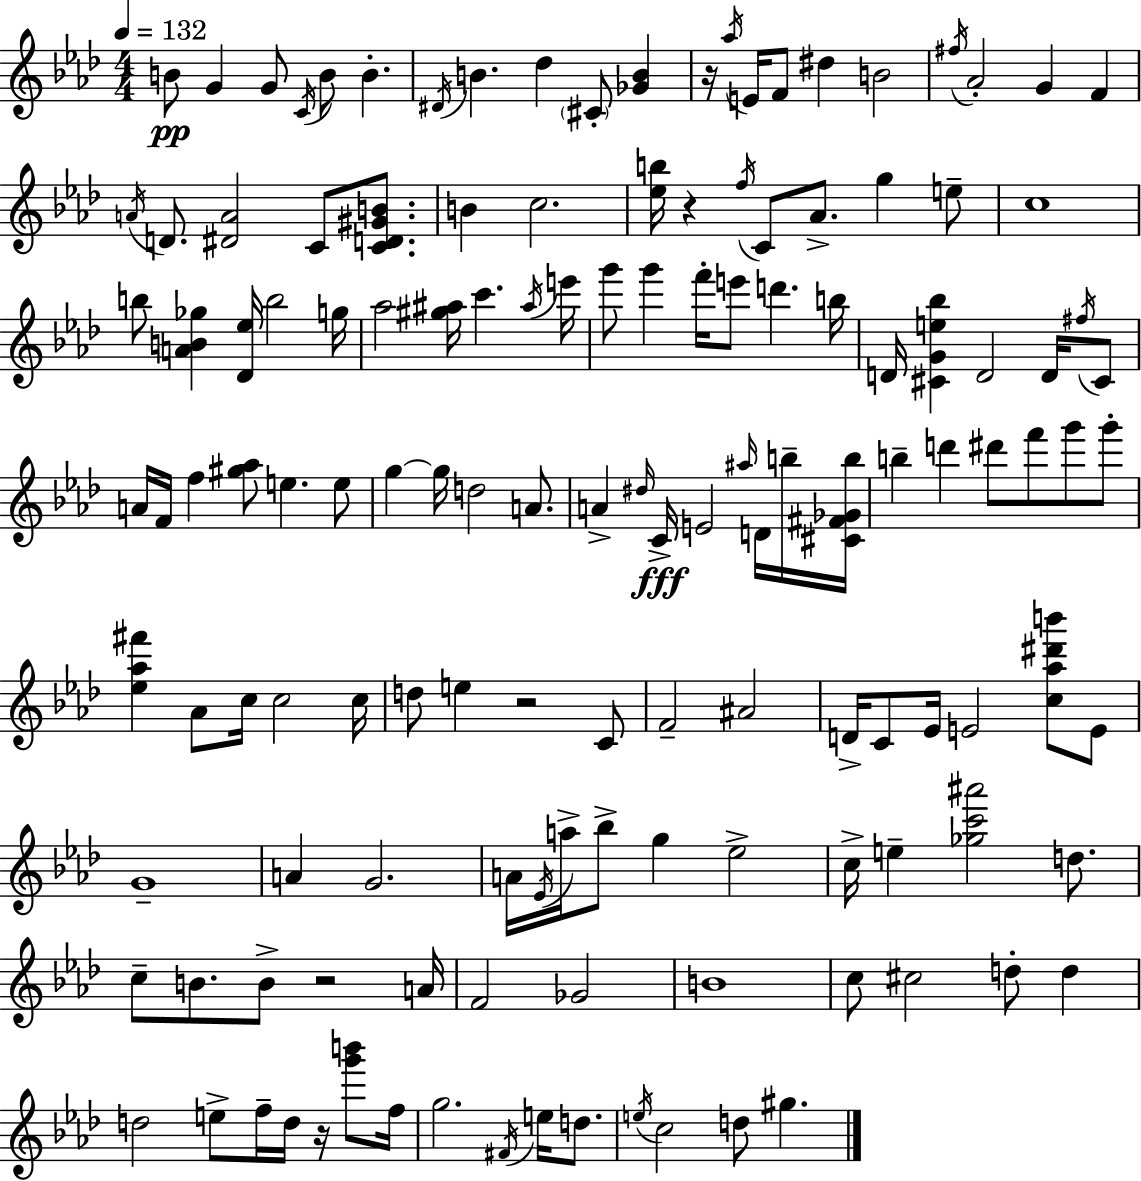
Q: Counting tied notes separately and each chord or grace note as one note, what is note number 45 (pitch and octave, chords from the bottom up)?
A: G6